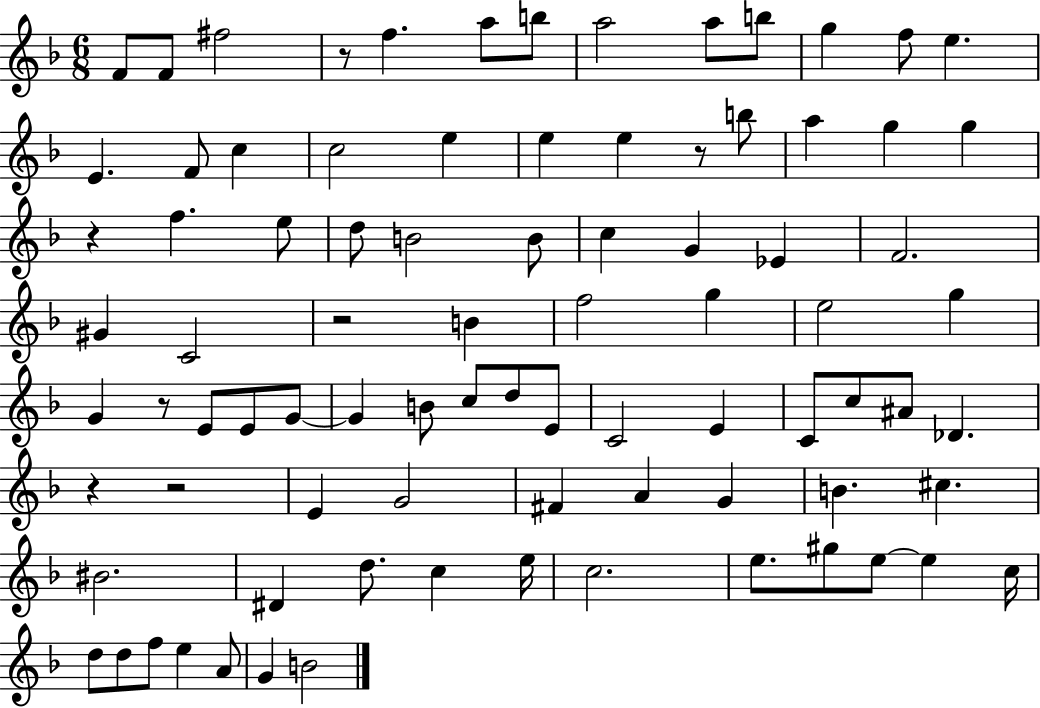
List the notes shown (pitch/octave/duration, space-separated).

F4/e F4/e F#5/h R/e F5/q. A5/e B5/e A5/h A5/e B5/e G5/q F5/e E5/q. E4/q. F4/e C5/q C5/h E5/q E5/q E5/q R/e B5/e A5/q G5/q G5/q R/q F5/q. E5/e D5/e B4/h B4/e C5/q G4/q Eb4/q F4/h. G#4/q C4/h R/h B4/q F5/h G5/q E5/h G5/q G4/q R/e E4/e E4/e G4/e G4/q B4/e C5/e D5/e E4/e C4/h E4/q C4/e C5/e A#4/e Db4/q. R/q R/h E4/q G4/h F#4/q A4/q G4/q B4/q. C#5/q. B#4/h. D#4/q D5/e. C5/q E5/s C5/h. E5/e. G#5/e E5/e E5/q C5/s D5/e D5/e F5/e E5/q A4/e G4/q B4/h